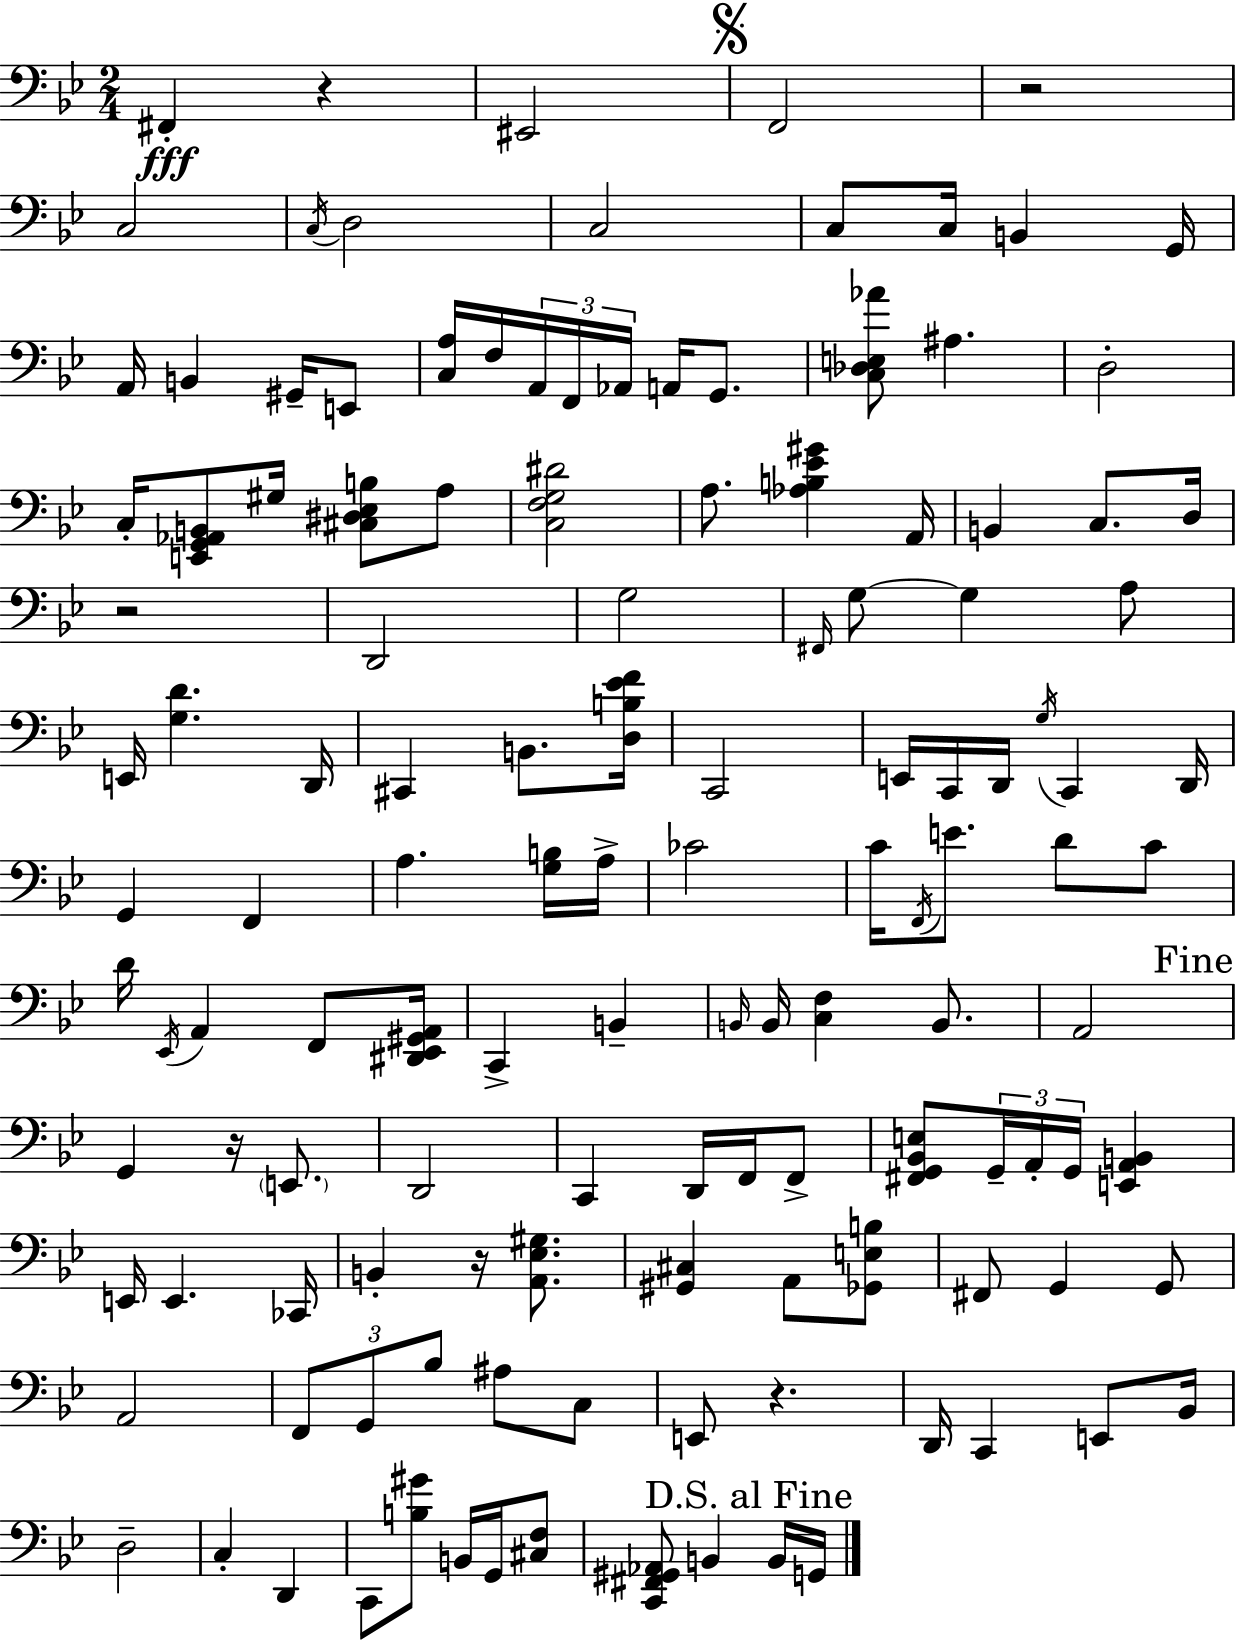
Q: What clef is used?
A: bass